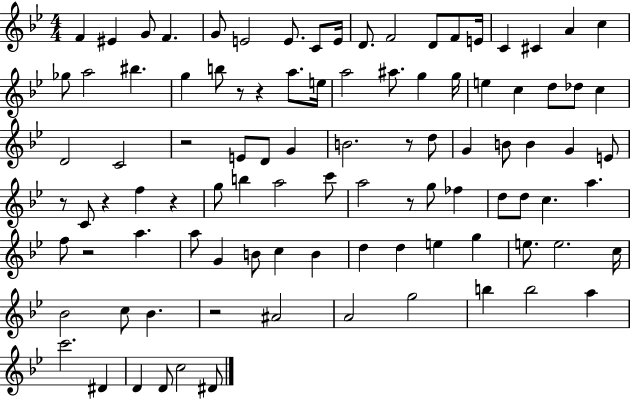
X:1
T:
M:4/4
L:1/8
K:Bb
F2 ^E2 G F3 | G =E4 =E3/2 C =E/2 | D3/2 F4 D F =E/2 | C2 ^C2 A2 =c2 |
_g a4 ^b3 | g2 =b z z2 a3/2 =e/2 | a4 ^a3/2 g2 g/2 | =e2 c2 d _d c2 |
D4 C4 | z4 =E D G2 | =B6 z d | G2 =B =B2 G2 =E |
z C z2 f2 z2 | g =b2 a4 c' | a4 z g _f2 | d d c3 a3 |
f z4 a3 | a G2 =B c2 =B2 | d2 d2 =e2 g2 | =e3/2 =e6 c/2 |
B4 c B3 | z4 ^A4 | A4 g4 | =b2 =b4 a2 |
c'6 ^D2 | D2 D c4 ^D |]